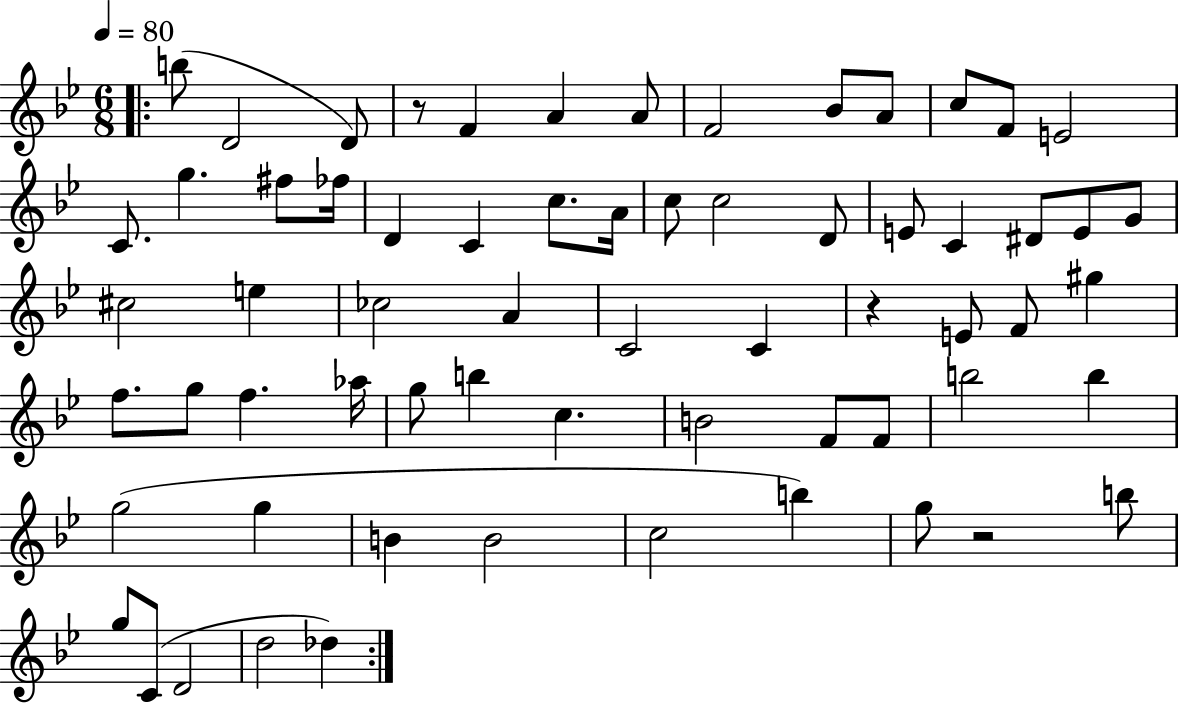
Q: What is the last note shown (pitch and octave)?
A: Db5